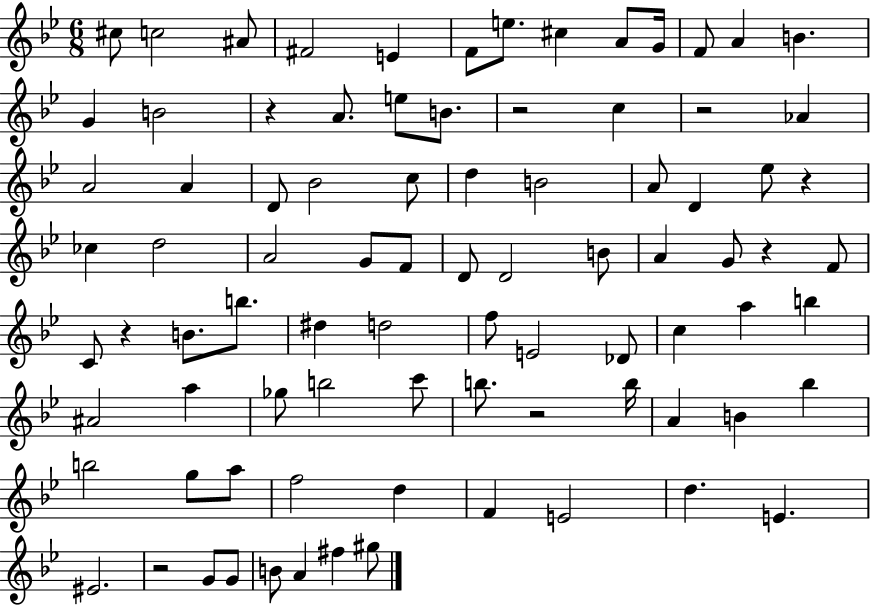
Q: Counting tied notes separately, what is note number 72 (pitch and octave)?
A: E#4